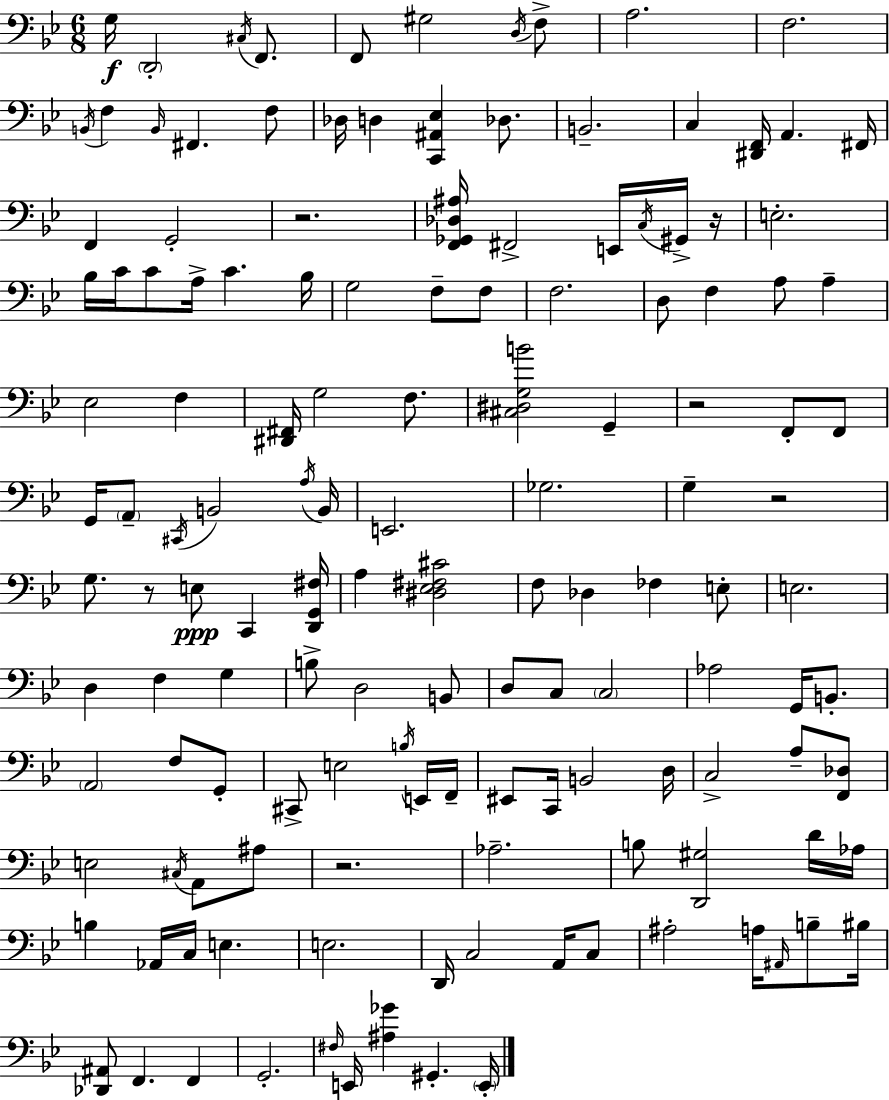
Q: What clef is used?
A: bass